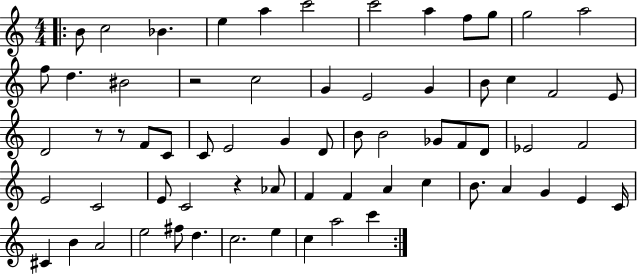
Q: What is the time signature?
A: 4/4